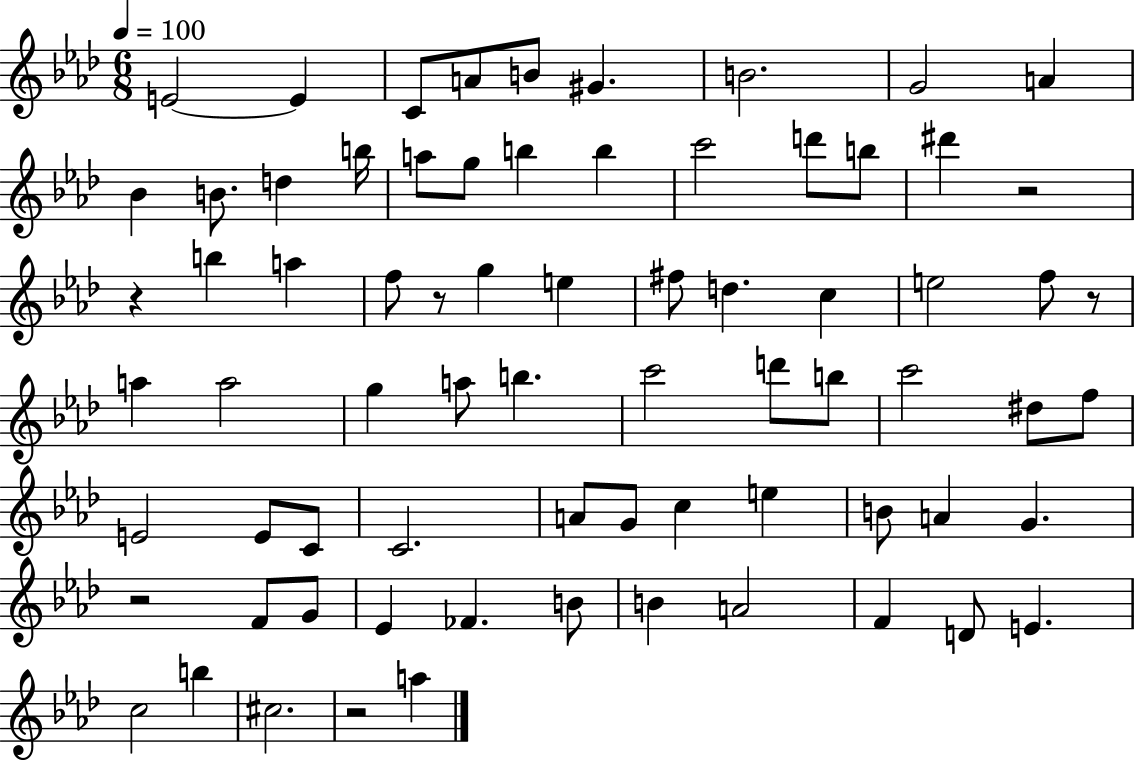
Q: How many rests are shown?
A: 6